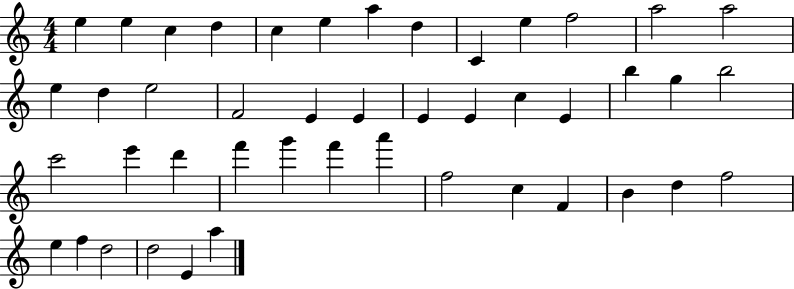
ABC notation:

X:1
T:
M:4/4
L:1/8
K:C
e2 e2 c2 d2 | c2 e2 a2 d2 | C2 e2 f4 | a4 a4 |
e2 d2 e4 | F4 E2 E2 | E2 E2 c2 E2 | b2 g2 b4 |
c'4 e'2 d'2 | f'2 g'2 f'2 a'2 | f4 c2 F2 | B2 d2 f4 |
e2 f2 d4 | d4 E2 a2 |]